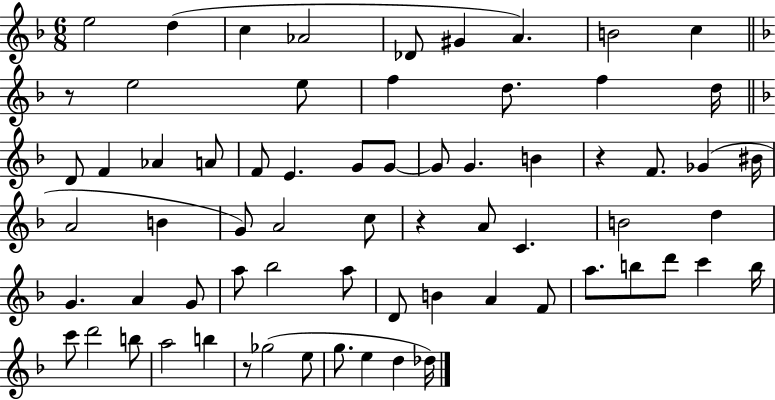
{
  \clef treble
  \numericTimeSignature
  \time 6/8
  \key f \major
  e''2 d''4( | c''4 aes'2 | des'8 gis'4 a'4.) | b'2 c''4 | \break \bar "||" \break \key f \major r8 e''2 e''8 | f''4 d''8. f''4 d''16 | \bar "||" \break \key f \major d'8 f'4 aes'4 a'8 | f'8 e'4. g'8 g'8~ | g'8 g'4. b'4 | r4 f'8. ges'4( bis'16 | \break a'2 b'4 | g'8) a'2 c''8 | r4 a'8 c'4. | b'2 d''4 | \break g'4. a'4 g'8 | a''8 bes''2 a''8 | d'8 b'4 a'4 f'8 | a''8. b''8 d'''8 c'''4 b''16 | \break c'''8 d'''2 b''8 | a''2 b''4 | r8 ges''2( e''8 | g''8. e''4 d''4 des''16) | \break \bar "|."
}